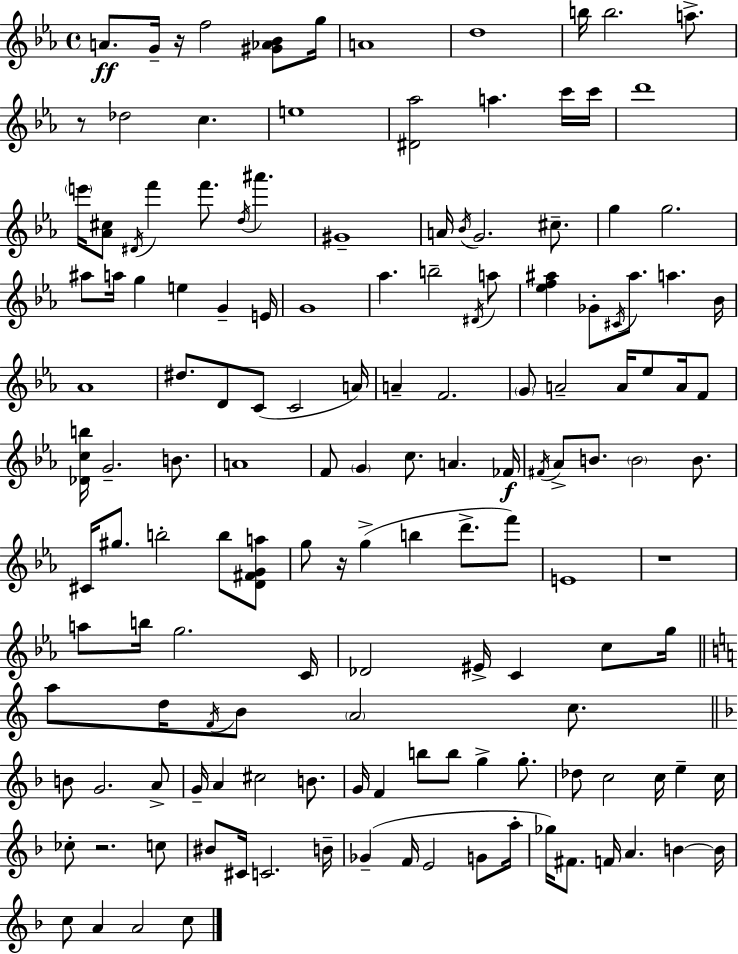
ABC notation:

X:1
T:
M:C
L:1/8
K:Cm
!ff!=A3/2 !tenuto!G/2 z/2 f4 [^G_AB] =g/2 | =A8 | d8 | =b/2 =b6 !accent!=a3/2 |
z _d4 c3 | =e8 | [^Da]4 =a3 c'/2 c'/2 | d'8 |
=e'/2 [A^c] {/^D/2} f'2 f'3/2 {/=d/2} ^a'3 | !tenuto!^G8 | =A/2 {/B/2} G6 !tenuto!^c3/2 | g2 g6 |
^a =a/2 g2 =e2 !tenuto!G2 =E/2 | G8 | a3 !tenuto!=b4 {/^D/2} =a | [ef^a]2 ._G {/^C/2} ^a3/2 =a3 B/2 |
A8 | ^d3/2 =D (C C4 =A/2) | !tenuto!=A2 F6 | G !tenuto!=A4 =A/2 e =A/2 F |
[_Dc=b]/2 !tenuto!G6 =B3/2 | =A8 | F G2 c3/2 =A3 !f!_F/2 | {/^F/2} !accent!A =B3/2 =B4 =B3/2 |
^C/2 ^g3/2 .=b4 =b [D^F=G=a] | g z/2 (!accent!g2 =b2 !accent!d'3/2 f') | =E8 | z8 |
=a =b/2 g6 C/2 | _D4 !accent!^E/2 C2 c g/2 ||
K:C
a d/2 {/F/2} B A4 c3/2 ||
K:F
=B G6 !accent!A | !tenuto!G/2 A2 ^c4 =B3/2 | G/2 F2 =b =b !accent!g2 .g3/2 | _d c4 c/2 !tenuto!e2 c/2 |
._c z6 =c | ^B ^C/2 =C6 !tenuto!=B/2 | (!tenuto!_G2 F/2 E4 =G .a/2 | _g/2) ^F3/2 =F/2 A3 =B2- =B/2 |
c A2 A4 c |]